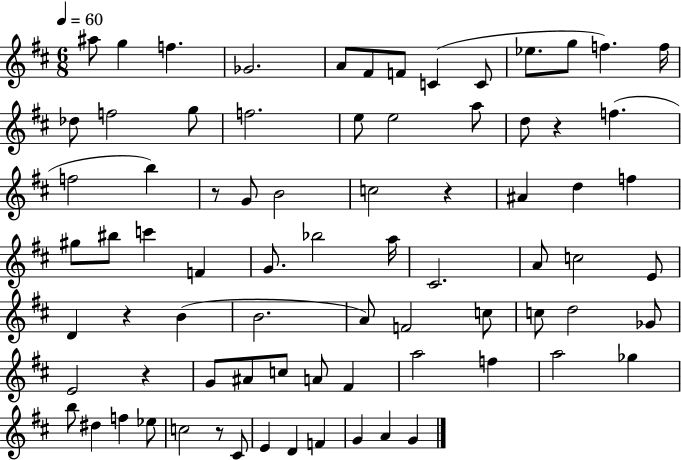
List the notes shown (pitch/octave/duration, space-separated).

A#5/e G5/q F5/q. Gb4/h. A4/e F#4/e F4/e C4/q C4/e Eb5/e. G5/e F5/q. F5/s Db5/e F5/h G5/e F5/h. E5/e E5/h A5/e D5/e R/q F5/q. F5/h B5/q R/e G4/e B4/h C5/h R/q A#4/q D5/q F5/q G#5/e B#5/e C6/q F4/q G4/e. Bb5/h A5/s C#4/h. A4/e C5/h E4/e D4/q R/q B4/q B4/h. A4/e F4/h C5/e C5/e D5/h Gb4/e E4/h R/q G4/e A#4/e C5/e A4/e F#4/q A5/h F5/q A5/h Gb5/q B5/e D#5/q F5/q Eb5/e C5/h R/e C#4/e E4/q D4/q F4/q G4/q A4/q G4/q